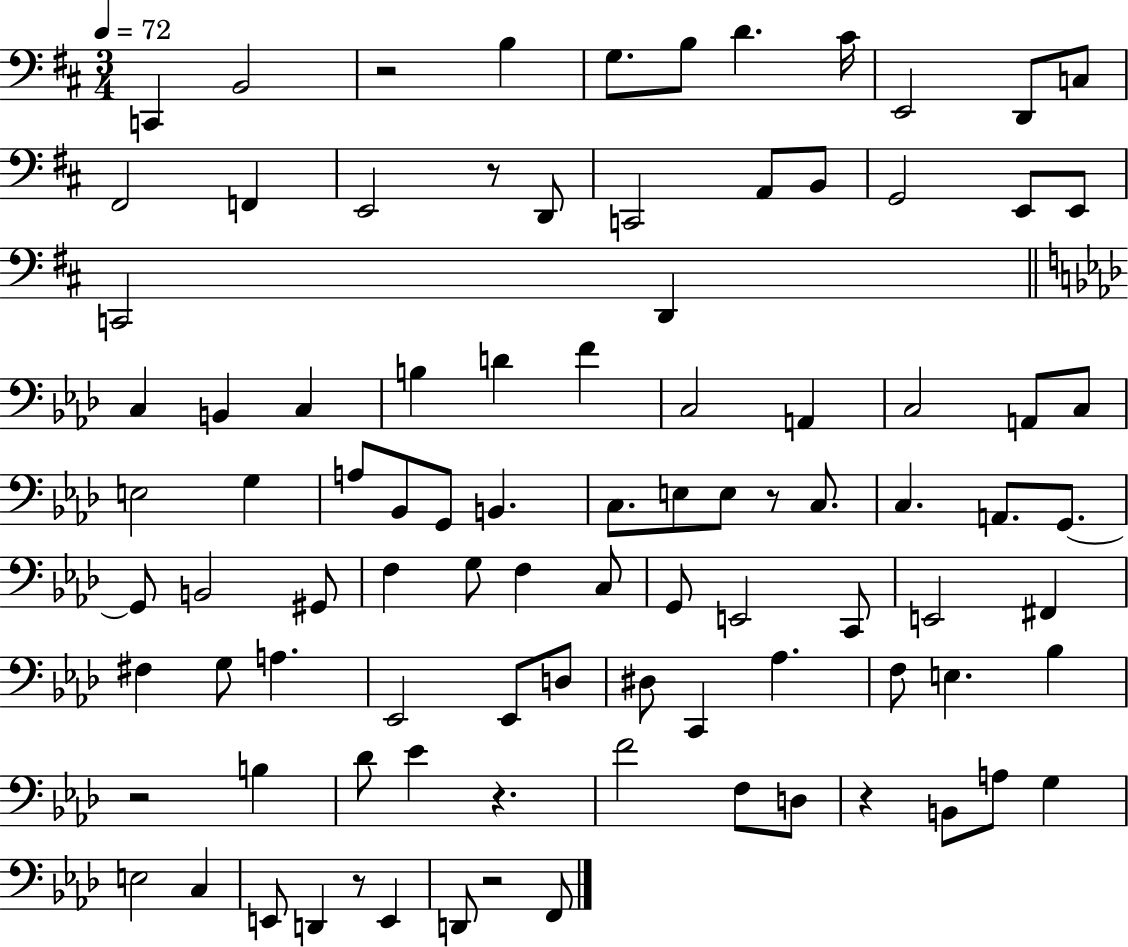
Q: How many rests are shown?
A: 8